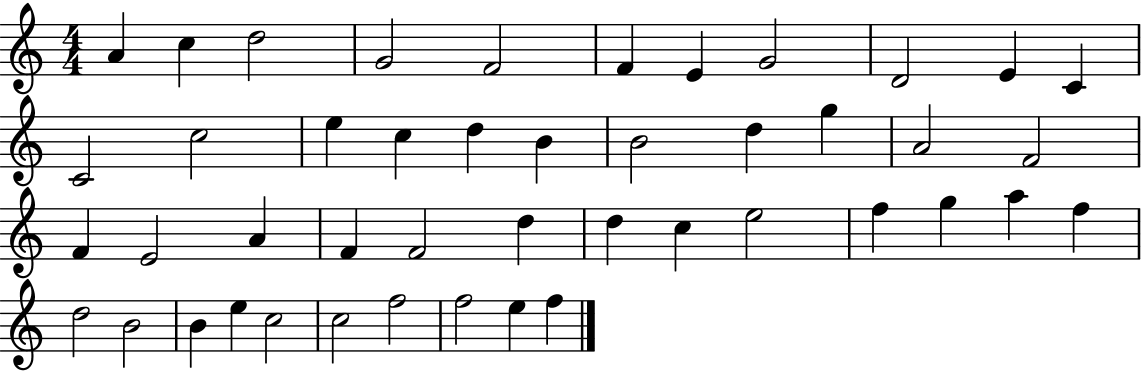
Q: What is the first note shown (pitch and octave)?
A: A4